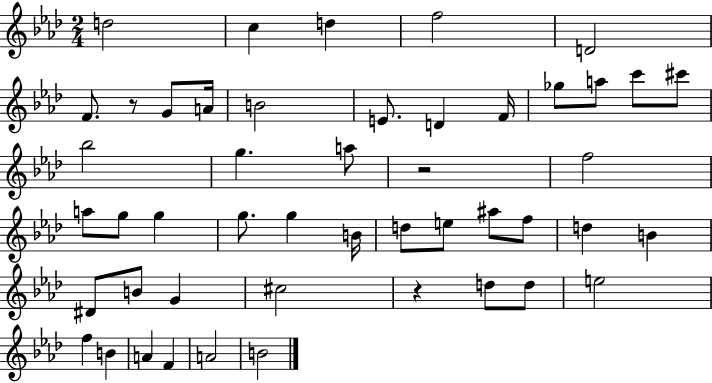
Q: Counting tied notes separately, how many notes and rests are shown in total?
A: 48